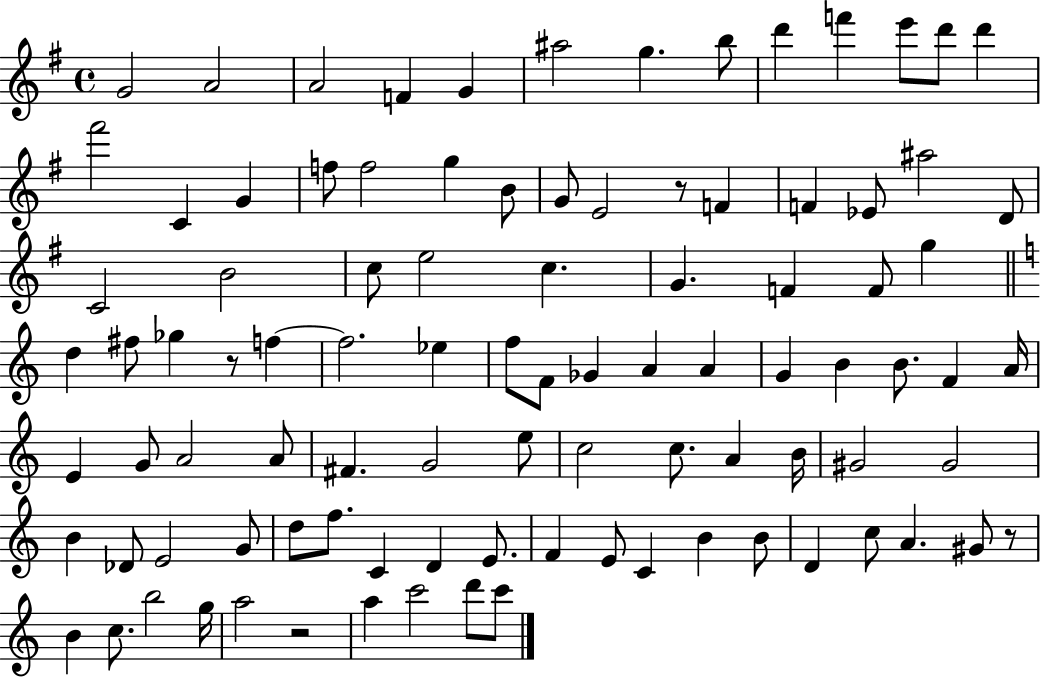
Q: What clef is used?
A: treble